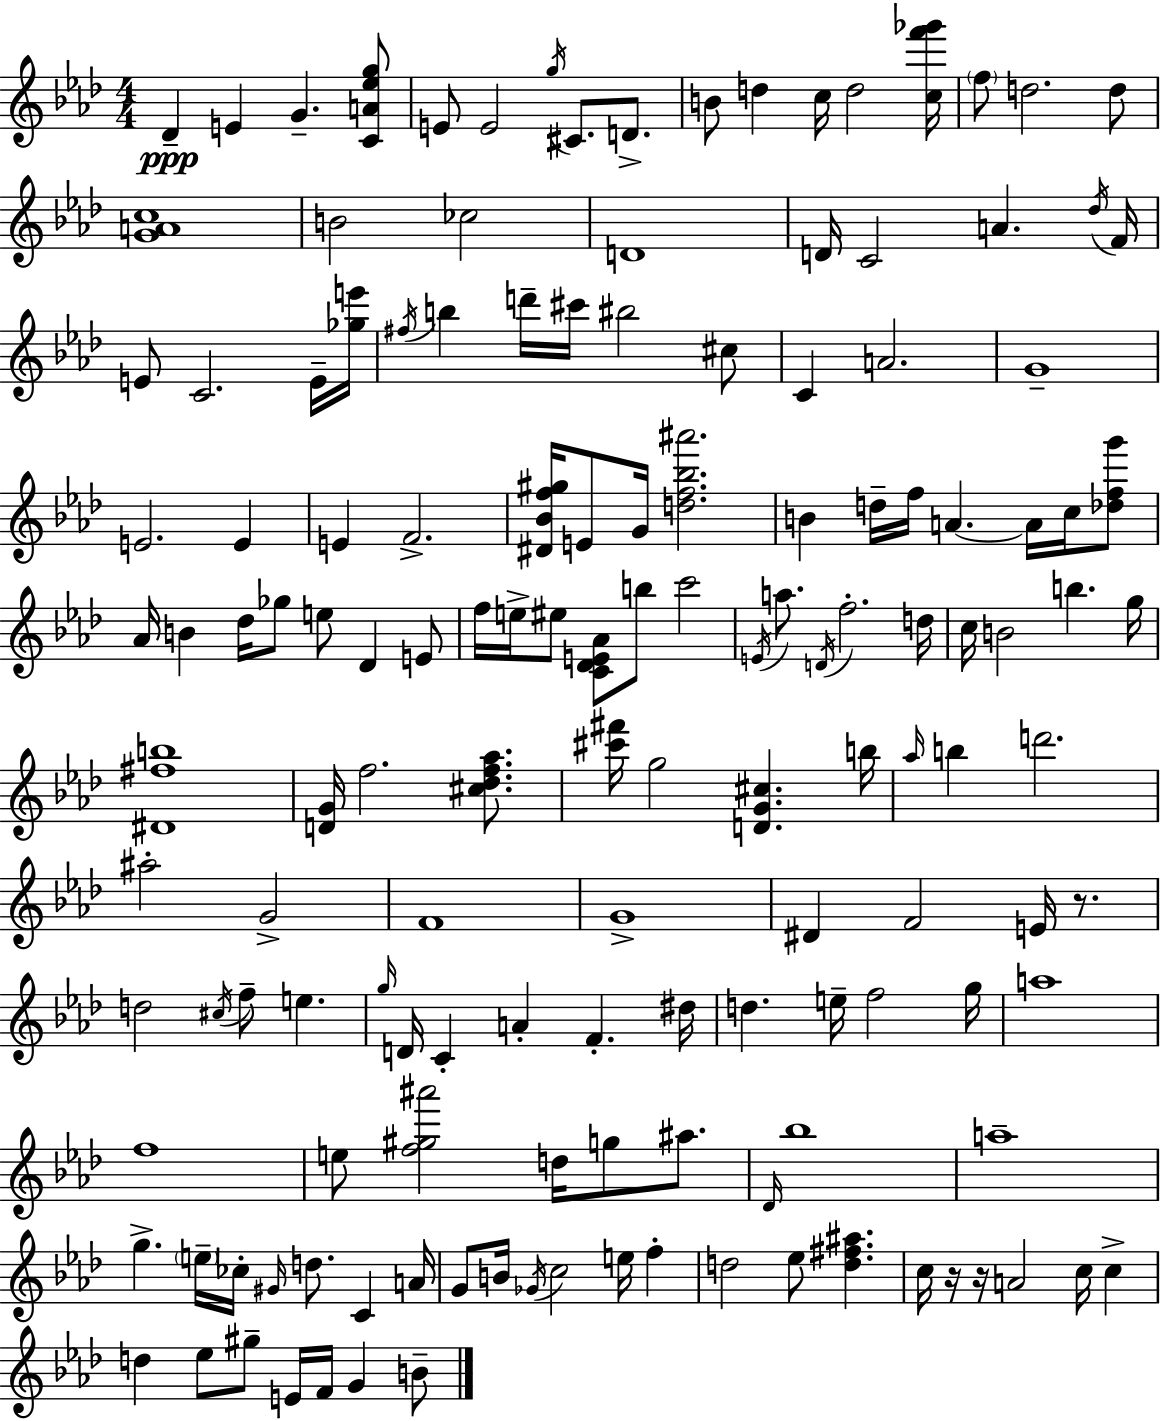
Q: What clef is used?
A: treble